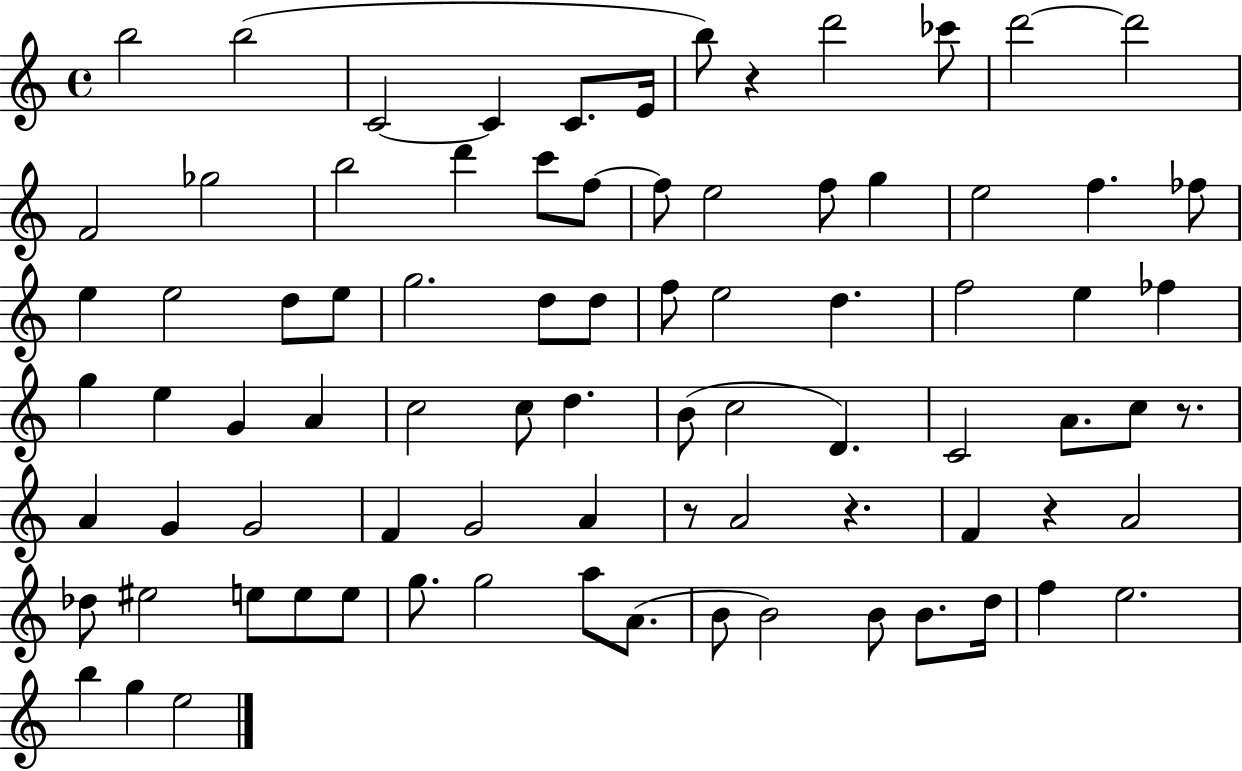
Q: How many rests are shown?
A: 5